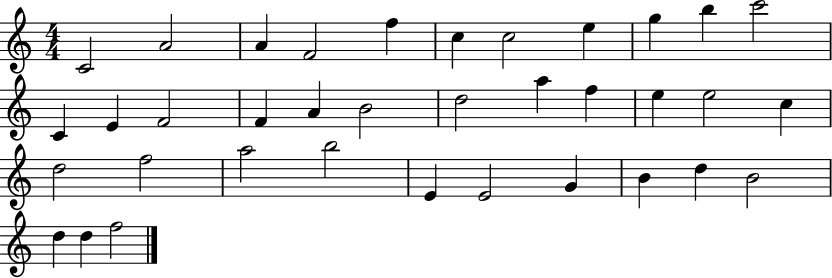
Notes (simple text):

C4/h A4/h A4/q F4/h F5/q C5/q C5/h E5/q G5/q B5/q C6/h C4/q E4/q F4/h F4/q A4/q B4/h D5/h A5/q F5/q E5/q E5/h C5/q D5/h F5/h A5/h B5/h E4/q E4/h G4/q B4/q D5/q B4/h D5/q D5/q F5/h